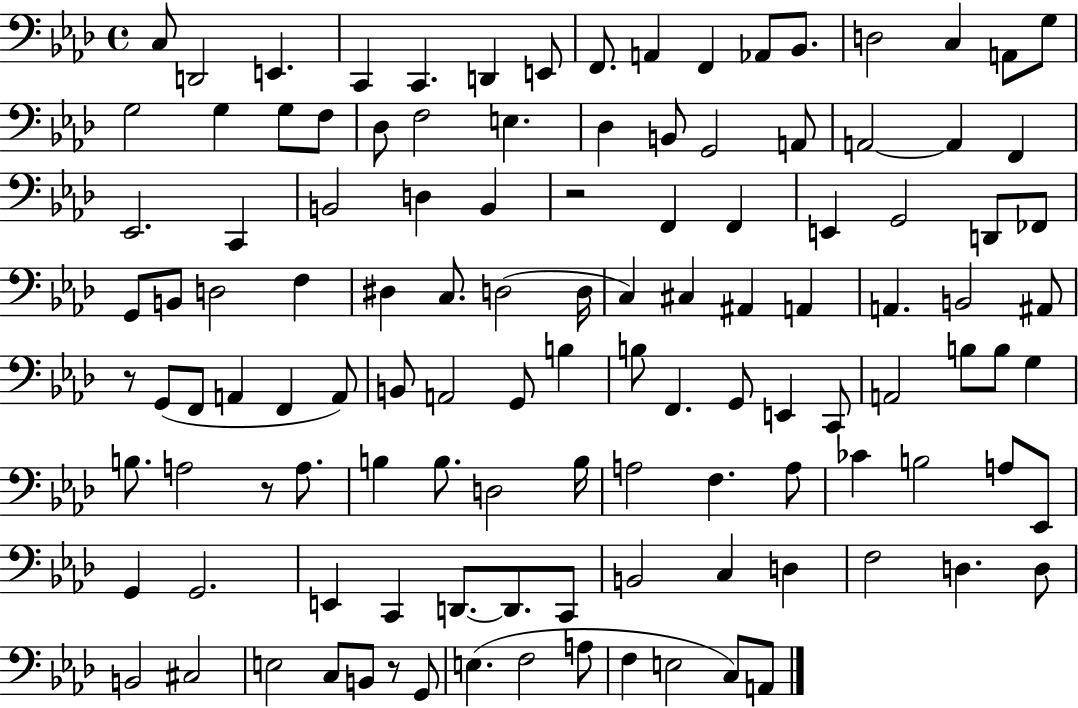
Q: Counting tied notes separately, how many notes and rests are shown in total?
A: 118